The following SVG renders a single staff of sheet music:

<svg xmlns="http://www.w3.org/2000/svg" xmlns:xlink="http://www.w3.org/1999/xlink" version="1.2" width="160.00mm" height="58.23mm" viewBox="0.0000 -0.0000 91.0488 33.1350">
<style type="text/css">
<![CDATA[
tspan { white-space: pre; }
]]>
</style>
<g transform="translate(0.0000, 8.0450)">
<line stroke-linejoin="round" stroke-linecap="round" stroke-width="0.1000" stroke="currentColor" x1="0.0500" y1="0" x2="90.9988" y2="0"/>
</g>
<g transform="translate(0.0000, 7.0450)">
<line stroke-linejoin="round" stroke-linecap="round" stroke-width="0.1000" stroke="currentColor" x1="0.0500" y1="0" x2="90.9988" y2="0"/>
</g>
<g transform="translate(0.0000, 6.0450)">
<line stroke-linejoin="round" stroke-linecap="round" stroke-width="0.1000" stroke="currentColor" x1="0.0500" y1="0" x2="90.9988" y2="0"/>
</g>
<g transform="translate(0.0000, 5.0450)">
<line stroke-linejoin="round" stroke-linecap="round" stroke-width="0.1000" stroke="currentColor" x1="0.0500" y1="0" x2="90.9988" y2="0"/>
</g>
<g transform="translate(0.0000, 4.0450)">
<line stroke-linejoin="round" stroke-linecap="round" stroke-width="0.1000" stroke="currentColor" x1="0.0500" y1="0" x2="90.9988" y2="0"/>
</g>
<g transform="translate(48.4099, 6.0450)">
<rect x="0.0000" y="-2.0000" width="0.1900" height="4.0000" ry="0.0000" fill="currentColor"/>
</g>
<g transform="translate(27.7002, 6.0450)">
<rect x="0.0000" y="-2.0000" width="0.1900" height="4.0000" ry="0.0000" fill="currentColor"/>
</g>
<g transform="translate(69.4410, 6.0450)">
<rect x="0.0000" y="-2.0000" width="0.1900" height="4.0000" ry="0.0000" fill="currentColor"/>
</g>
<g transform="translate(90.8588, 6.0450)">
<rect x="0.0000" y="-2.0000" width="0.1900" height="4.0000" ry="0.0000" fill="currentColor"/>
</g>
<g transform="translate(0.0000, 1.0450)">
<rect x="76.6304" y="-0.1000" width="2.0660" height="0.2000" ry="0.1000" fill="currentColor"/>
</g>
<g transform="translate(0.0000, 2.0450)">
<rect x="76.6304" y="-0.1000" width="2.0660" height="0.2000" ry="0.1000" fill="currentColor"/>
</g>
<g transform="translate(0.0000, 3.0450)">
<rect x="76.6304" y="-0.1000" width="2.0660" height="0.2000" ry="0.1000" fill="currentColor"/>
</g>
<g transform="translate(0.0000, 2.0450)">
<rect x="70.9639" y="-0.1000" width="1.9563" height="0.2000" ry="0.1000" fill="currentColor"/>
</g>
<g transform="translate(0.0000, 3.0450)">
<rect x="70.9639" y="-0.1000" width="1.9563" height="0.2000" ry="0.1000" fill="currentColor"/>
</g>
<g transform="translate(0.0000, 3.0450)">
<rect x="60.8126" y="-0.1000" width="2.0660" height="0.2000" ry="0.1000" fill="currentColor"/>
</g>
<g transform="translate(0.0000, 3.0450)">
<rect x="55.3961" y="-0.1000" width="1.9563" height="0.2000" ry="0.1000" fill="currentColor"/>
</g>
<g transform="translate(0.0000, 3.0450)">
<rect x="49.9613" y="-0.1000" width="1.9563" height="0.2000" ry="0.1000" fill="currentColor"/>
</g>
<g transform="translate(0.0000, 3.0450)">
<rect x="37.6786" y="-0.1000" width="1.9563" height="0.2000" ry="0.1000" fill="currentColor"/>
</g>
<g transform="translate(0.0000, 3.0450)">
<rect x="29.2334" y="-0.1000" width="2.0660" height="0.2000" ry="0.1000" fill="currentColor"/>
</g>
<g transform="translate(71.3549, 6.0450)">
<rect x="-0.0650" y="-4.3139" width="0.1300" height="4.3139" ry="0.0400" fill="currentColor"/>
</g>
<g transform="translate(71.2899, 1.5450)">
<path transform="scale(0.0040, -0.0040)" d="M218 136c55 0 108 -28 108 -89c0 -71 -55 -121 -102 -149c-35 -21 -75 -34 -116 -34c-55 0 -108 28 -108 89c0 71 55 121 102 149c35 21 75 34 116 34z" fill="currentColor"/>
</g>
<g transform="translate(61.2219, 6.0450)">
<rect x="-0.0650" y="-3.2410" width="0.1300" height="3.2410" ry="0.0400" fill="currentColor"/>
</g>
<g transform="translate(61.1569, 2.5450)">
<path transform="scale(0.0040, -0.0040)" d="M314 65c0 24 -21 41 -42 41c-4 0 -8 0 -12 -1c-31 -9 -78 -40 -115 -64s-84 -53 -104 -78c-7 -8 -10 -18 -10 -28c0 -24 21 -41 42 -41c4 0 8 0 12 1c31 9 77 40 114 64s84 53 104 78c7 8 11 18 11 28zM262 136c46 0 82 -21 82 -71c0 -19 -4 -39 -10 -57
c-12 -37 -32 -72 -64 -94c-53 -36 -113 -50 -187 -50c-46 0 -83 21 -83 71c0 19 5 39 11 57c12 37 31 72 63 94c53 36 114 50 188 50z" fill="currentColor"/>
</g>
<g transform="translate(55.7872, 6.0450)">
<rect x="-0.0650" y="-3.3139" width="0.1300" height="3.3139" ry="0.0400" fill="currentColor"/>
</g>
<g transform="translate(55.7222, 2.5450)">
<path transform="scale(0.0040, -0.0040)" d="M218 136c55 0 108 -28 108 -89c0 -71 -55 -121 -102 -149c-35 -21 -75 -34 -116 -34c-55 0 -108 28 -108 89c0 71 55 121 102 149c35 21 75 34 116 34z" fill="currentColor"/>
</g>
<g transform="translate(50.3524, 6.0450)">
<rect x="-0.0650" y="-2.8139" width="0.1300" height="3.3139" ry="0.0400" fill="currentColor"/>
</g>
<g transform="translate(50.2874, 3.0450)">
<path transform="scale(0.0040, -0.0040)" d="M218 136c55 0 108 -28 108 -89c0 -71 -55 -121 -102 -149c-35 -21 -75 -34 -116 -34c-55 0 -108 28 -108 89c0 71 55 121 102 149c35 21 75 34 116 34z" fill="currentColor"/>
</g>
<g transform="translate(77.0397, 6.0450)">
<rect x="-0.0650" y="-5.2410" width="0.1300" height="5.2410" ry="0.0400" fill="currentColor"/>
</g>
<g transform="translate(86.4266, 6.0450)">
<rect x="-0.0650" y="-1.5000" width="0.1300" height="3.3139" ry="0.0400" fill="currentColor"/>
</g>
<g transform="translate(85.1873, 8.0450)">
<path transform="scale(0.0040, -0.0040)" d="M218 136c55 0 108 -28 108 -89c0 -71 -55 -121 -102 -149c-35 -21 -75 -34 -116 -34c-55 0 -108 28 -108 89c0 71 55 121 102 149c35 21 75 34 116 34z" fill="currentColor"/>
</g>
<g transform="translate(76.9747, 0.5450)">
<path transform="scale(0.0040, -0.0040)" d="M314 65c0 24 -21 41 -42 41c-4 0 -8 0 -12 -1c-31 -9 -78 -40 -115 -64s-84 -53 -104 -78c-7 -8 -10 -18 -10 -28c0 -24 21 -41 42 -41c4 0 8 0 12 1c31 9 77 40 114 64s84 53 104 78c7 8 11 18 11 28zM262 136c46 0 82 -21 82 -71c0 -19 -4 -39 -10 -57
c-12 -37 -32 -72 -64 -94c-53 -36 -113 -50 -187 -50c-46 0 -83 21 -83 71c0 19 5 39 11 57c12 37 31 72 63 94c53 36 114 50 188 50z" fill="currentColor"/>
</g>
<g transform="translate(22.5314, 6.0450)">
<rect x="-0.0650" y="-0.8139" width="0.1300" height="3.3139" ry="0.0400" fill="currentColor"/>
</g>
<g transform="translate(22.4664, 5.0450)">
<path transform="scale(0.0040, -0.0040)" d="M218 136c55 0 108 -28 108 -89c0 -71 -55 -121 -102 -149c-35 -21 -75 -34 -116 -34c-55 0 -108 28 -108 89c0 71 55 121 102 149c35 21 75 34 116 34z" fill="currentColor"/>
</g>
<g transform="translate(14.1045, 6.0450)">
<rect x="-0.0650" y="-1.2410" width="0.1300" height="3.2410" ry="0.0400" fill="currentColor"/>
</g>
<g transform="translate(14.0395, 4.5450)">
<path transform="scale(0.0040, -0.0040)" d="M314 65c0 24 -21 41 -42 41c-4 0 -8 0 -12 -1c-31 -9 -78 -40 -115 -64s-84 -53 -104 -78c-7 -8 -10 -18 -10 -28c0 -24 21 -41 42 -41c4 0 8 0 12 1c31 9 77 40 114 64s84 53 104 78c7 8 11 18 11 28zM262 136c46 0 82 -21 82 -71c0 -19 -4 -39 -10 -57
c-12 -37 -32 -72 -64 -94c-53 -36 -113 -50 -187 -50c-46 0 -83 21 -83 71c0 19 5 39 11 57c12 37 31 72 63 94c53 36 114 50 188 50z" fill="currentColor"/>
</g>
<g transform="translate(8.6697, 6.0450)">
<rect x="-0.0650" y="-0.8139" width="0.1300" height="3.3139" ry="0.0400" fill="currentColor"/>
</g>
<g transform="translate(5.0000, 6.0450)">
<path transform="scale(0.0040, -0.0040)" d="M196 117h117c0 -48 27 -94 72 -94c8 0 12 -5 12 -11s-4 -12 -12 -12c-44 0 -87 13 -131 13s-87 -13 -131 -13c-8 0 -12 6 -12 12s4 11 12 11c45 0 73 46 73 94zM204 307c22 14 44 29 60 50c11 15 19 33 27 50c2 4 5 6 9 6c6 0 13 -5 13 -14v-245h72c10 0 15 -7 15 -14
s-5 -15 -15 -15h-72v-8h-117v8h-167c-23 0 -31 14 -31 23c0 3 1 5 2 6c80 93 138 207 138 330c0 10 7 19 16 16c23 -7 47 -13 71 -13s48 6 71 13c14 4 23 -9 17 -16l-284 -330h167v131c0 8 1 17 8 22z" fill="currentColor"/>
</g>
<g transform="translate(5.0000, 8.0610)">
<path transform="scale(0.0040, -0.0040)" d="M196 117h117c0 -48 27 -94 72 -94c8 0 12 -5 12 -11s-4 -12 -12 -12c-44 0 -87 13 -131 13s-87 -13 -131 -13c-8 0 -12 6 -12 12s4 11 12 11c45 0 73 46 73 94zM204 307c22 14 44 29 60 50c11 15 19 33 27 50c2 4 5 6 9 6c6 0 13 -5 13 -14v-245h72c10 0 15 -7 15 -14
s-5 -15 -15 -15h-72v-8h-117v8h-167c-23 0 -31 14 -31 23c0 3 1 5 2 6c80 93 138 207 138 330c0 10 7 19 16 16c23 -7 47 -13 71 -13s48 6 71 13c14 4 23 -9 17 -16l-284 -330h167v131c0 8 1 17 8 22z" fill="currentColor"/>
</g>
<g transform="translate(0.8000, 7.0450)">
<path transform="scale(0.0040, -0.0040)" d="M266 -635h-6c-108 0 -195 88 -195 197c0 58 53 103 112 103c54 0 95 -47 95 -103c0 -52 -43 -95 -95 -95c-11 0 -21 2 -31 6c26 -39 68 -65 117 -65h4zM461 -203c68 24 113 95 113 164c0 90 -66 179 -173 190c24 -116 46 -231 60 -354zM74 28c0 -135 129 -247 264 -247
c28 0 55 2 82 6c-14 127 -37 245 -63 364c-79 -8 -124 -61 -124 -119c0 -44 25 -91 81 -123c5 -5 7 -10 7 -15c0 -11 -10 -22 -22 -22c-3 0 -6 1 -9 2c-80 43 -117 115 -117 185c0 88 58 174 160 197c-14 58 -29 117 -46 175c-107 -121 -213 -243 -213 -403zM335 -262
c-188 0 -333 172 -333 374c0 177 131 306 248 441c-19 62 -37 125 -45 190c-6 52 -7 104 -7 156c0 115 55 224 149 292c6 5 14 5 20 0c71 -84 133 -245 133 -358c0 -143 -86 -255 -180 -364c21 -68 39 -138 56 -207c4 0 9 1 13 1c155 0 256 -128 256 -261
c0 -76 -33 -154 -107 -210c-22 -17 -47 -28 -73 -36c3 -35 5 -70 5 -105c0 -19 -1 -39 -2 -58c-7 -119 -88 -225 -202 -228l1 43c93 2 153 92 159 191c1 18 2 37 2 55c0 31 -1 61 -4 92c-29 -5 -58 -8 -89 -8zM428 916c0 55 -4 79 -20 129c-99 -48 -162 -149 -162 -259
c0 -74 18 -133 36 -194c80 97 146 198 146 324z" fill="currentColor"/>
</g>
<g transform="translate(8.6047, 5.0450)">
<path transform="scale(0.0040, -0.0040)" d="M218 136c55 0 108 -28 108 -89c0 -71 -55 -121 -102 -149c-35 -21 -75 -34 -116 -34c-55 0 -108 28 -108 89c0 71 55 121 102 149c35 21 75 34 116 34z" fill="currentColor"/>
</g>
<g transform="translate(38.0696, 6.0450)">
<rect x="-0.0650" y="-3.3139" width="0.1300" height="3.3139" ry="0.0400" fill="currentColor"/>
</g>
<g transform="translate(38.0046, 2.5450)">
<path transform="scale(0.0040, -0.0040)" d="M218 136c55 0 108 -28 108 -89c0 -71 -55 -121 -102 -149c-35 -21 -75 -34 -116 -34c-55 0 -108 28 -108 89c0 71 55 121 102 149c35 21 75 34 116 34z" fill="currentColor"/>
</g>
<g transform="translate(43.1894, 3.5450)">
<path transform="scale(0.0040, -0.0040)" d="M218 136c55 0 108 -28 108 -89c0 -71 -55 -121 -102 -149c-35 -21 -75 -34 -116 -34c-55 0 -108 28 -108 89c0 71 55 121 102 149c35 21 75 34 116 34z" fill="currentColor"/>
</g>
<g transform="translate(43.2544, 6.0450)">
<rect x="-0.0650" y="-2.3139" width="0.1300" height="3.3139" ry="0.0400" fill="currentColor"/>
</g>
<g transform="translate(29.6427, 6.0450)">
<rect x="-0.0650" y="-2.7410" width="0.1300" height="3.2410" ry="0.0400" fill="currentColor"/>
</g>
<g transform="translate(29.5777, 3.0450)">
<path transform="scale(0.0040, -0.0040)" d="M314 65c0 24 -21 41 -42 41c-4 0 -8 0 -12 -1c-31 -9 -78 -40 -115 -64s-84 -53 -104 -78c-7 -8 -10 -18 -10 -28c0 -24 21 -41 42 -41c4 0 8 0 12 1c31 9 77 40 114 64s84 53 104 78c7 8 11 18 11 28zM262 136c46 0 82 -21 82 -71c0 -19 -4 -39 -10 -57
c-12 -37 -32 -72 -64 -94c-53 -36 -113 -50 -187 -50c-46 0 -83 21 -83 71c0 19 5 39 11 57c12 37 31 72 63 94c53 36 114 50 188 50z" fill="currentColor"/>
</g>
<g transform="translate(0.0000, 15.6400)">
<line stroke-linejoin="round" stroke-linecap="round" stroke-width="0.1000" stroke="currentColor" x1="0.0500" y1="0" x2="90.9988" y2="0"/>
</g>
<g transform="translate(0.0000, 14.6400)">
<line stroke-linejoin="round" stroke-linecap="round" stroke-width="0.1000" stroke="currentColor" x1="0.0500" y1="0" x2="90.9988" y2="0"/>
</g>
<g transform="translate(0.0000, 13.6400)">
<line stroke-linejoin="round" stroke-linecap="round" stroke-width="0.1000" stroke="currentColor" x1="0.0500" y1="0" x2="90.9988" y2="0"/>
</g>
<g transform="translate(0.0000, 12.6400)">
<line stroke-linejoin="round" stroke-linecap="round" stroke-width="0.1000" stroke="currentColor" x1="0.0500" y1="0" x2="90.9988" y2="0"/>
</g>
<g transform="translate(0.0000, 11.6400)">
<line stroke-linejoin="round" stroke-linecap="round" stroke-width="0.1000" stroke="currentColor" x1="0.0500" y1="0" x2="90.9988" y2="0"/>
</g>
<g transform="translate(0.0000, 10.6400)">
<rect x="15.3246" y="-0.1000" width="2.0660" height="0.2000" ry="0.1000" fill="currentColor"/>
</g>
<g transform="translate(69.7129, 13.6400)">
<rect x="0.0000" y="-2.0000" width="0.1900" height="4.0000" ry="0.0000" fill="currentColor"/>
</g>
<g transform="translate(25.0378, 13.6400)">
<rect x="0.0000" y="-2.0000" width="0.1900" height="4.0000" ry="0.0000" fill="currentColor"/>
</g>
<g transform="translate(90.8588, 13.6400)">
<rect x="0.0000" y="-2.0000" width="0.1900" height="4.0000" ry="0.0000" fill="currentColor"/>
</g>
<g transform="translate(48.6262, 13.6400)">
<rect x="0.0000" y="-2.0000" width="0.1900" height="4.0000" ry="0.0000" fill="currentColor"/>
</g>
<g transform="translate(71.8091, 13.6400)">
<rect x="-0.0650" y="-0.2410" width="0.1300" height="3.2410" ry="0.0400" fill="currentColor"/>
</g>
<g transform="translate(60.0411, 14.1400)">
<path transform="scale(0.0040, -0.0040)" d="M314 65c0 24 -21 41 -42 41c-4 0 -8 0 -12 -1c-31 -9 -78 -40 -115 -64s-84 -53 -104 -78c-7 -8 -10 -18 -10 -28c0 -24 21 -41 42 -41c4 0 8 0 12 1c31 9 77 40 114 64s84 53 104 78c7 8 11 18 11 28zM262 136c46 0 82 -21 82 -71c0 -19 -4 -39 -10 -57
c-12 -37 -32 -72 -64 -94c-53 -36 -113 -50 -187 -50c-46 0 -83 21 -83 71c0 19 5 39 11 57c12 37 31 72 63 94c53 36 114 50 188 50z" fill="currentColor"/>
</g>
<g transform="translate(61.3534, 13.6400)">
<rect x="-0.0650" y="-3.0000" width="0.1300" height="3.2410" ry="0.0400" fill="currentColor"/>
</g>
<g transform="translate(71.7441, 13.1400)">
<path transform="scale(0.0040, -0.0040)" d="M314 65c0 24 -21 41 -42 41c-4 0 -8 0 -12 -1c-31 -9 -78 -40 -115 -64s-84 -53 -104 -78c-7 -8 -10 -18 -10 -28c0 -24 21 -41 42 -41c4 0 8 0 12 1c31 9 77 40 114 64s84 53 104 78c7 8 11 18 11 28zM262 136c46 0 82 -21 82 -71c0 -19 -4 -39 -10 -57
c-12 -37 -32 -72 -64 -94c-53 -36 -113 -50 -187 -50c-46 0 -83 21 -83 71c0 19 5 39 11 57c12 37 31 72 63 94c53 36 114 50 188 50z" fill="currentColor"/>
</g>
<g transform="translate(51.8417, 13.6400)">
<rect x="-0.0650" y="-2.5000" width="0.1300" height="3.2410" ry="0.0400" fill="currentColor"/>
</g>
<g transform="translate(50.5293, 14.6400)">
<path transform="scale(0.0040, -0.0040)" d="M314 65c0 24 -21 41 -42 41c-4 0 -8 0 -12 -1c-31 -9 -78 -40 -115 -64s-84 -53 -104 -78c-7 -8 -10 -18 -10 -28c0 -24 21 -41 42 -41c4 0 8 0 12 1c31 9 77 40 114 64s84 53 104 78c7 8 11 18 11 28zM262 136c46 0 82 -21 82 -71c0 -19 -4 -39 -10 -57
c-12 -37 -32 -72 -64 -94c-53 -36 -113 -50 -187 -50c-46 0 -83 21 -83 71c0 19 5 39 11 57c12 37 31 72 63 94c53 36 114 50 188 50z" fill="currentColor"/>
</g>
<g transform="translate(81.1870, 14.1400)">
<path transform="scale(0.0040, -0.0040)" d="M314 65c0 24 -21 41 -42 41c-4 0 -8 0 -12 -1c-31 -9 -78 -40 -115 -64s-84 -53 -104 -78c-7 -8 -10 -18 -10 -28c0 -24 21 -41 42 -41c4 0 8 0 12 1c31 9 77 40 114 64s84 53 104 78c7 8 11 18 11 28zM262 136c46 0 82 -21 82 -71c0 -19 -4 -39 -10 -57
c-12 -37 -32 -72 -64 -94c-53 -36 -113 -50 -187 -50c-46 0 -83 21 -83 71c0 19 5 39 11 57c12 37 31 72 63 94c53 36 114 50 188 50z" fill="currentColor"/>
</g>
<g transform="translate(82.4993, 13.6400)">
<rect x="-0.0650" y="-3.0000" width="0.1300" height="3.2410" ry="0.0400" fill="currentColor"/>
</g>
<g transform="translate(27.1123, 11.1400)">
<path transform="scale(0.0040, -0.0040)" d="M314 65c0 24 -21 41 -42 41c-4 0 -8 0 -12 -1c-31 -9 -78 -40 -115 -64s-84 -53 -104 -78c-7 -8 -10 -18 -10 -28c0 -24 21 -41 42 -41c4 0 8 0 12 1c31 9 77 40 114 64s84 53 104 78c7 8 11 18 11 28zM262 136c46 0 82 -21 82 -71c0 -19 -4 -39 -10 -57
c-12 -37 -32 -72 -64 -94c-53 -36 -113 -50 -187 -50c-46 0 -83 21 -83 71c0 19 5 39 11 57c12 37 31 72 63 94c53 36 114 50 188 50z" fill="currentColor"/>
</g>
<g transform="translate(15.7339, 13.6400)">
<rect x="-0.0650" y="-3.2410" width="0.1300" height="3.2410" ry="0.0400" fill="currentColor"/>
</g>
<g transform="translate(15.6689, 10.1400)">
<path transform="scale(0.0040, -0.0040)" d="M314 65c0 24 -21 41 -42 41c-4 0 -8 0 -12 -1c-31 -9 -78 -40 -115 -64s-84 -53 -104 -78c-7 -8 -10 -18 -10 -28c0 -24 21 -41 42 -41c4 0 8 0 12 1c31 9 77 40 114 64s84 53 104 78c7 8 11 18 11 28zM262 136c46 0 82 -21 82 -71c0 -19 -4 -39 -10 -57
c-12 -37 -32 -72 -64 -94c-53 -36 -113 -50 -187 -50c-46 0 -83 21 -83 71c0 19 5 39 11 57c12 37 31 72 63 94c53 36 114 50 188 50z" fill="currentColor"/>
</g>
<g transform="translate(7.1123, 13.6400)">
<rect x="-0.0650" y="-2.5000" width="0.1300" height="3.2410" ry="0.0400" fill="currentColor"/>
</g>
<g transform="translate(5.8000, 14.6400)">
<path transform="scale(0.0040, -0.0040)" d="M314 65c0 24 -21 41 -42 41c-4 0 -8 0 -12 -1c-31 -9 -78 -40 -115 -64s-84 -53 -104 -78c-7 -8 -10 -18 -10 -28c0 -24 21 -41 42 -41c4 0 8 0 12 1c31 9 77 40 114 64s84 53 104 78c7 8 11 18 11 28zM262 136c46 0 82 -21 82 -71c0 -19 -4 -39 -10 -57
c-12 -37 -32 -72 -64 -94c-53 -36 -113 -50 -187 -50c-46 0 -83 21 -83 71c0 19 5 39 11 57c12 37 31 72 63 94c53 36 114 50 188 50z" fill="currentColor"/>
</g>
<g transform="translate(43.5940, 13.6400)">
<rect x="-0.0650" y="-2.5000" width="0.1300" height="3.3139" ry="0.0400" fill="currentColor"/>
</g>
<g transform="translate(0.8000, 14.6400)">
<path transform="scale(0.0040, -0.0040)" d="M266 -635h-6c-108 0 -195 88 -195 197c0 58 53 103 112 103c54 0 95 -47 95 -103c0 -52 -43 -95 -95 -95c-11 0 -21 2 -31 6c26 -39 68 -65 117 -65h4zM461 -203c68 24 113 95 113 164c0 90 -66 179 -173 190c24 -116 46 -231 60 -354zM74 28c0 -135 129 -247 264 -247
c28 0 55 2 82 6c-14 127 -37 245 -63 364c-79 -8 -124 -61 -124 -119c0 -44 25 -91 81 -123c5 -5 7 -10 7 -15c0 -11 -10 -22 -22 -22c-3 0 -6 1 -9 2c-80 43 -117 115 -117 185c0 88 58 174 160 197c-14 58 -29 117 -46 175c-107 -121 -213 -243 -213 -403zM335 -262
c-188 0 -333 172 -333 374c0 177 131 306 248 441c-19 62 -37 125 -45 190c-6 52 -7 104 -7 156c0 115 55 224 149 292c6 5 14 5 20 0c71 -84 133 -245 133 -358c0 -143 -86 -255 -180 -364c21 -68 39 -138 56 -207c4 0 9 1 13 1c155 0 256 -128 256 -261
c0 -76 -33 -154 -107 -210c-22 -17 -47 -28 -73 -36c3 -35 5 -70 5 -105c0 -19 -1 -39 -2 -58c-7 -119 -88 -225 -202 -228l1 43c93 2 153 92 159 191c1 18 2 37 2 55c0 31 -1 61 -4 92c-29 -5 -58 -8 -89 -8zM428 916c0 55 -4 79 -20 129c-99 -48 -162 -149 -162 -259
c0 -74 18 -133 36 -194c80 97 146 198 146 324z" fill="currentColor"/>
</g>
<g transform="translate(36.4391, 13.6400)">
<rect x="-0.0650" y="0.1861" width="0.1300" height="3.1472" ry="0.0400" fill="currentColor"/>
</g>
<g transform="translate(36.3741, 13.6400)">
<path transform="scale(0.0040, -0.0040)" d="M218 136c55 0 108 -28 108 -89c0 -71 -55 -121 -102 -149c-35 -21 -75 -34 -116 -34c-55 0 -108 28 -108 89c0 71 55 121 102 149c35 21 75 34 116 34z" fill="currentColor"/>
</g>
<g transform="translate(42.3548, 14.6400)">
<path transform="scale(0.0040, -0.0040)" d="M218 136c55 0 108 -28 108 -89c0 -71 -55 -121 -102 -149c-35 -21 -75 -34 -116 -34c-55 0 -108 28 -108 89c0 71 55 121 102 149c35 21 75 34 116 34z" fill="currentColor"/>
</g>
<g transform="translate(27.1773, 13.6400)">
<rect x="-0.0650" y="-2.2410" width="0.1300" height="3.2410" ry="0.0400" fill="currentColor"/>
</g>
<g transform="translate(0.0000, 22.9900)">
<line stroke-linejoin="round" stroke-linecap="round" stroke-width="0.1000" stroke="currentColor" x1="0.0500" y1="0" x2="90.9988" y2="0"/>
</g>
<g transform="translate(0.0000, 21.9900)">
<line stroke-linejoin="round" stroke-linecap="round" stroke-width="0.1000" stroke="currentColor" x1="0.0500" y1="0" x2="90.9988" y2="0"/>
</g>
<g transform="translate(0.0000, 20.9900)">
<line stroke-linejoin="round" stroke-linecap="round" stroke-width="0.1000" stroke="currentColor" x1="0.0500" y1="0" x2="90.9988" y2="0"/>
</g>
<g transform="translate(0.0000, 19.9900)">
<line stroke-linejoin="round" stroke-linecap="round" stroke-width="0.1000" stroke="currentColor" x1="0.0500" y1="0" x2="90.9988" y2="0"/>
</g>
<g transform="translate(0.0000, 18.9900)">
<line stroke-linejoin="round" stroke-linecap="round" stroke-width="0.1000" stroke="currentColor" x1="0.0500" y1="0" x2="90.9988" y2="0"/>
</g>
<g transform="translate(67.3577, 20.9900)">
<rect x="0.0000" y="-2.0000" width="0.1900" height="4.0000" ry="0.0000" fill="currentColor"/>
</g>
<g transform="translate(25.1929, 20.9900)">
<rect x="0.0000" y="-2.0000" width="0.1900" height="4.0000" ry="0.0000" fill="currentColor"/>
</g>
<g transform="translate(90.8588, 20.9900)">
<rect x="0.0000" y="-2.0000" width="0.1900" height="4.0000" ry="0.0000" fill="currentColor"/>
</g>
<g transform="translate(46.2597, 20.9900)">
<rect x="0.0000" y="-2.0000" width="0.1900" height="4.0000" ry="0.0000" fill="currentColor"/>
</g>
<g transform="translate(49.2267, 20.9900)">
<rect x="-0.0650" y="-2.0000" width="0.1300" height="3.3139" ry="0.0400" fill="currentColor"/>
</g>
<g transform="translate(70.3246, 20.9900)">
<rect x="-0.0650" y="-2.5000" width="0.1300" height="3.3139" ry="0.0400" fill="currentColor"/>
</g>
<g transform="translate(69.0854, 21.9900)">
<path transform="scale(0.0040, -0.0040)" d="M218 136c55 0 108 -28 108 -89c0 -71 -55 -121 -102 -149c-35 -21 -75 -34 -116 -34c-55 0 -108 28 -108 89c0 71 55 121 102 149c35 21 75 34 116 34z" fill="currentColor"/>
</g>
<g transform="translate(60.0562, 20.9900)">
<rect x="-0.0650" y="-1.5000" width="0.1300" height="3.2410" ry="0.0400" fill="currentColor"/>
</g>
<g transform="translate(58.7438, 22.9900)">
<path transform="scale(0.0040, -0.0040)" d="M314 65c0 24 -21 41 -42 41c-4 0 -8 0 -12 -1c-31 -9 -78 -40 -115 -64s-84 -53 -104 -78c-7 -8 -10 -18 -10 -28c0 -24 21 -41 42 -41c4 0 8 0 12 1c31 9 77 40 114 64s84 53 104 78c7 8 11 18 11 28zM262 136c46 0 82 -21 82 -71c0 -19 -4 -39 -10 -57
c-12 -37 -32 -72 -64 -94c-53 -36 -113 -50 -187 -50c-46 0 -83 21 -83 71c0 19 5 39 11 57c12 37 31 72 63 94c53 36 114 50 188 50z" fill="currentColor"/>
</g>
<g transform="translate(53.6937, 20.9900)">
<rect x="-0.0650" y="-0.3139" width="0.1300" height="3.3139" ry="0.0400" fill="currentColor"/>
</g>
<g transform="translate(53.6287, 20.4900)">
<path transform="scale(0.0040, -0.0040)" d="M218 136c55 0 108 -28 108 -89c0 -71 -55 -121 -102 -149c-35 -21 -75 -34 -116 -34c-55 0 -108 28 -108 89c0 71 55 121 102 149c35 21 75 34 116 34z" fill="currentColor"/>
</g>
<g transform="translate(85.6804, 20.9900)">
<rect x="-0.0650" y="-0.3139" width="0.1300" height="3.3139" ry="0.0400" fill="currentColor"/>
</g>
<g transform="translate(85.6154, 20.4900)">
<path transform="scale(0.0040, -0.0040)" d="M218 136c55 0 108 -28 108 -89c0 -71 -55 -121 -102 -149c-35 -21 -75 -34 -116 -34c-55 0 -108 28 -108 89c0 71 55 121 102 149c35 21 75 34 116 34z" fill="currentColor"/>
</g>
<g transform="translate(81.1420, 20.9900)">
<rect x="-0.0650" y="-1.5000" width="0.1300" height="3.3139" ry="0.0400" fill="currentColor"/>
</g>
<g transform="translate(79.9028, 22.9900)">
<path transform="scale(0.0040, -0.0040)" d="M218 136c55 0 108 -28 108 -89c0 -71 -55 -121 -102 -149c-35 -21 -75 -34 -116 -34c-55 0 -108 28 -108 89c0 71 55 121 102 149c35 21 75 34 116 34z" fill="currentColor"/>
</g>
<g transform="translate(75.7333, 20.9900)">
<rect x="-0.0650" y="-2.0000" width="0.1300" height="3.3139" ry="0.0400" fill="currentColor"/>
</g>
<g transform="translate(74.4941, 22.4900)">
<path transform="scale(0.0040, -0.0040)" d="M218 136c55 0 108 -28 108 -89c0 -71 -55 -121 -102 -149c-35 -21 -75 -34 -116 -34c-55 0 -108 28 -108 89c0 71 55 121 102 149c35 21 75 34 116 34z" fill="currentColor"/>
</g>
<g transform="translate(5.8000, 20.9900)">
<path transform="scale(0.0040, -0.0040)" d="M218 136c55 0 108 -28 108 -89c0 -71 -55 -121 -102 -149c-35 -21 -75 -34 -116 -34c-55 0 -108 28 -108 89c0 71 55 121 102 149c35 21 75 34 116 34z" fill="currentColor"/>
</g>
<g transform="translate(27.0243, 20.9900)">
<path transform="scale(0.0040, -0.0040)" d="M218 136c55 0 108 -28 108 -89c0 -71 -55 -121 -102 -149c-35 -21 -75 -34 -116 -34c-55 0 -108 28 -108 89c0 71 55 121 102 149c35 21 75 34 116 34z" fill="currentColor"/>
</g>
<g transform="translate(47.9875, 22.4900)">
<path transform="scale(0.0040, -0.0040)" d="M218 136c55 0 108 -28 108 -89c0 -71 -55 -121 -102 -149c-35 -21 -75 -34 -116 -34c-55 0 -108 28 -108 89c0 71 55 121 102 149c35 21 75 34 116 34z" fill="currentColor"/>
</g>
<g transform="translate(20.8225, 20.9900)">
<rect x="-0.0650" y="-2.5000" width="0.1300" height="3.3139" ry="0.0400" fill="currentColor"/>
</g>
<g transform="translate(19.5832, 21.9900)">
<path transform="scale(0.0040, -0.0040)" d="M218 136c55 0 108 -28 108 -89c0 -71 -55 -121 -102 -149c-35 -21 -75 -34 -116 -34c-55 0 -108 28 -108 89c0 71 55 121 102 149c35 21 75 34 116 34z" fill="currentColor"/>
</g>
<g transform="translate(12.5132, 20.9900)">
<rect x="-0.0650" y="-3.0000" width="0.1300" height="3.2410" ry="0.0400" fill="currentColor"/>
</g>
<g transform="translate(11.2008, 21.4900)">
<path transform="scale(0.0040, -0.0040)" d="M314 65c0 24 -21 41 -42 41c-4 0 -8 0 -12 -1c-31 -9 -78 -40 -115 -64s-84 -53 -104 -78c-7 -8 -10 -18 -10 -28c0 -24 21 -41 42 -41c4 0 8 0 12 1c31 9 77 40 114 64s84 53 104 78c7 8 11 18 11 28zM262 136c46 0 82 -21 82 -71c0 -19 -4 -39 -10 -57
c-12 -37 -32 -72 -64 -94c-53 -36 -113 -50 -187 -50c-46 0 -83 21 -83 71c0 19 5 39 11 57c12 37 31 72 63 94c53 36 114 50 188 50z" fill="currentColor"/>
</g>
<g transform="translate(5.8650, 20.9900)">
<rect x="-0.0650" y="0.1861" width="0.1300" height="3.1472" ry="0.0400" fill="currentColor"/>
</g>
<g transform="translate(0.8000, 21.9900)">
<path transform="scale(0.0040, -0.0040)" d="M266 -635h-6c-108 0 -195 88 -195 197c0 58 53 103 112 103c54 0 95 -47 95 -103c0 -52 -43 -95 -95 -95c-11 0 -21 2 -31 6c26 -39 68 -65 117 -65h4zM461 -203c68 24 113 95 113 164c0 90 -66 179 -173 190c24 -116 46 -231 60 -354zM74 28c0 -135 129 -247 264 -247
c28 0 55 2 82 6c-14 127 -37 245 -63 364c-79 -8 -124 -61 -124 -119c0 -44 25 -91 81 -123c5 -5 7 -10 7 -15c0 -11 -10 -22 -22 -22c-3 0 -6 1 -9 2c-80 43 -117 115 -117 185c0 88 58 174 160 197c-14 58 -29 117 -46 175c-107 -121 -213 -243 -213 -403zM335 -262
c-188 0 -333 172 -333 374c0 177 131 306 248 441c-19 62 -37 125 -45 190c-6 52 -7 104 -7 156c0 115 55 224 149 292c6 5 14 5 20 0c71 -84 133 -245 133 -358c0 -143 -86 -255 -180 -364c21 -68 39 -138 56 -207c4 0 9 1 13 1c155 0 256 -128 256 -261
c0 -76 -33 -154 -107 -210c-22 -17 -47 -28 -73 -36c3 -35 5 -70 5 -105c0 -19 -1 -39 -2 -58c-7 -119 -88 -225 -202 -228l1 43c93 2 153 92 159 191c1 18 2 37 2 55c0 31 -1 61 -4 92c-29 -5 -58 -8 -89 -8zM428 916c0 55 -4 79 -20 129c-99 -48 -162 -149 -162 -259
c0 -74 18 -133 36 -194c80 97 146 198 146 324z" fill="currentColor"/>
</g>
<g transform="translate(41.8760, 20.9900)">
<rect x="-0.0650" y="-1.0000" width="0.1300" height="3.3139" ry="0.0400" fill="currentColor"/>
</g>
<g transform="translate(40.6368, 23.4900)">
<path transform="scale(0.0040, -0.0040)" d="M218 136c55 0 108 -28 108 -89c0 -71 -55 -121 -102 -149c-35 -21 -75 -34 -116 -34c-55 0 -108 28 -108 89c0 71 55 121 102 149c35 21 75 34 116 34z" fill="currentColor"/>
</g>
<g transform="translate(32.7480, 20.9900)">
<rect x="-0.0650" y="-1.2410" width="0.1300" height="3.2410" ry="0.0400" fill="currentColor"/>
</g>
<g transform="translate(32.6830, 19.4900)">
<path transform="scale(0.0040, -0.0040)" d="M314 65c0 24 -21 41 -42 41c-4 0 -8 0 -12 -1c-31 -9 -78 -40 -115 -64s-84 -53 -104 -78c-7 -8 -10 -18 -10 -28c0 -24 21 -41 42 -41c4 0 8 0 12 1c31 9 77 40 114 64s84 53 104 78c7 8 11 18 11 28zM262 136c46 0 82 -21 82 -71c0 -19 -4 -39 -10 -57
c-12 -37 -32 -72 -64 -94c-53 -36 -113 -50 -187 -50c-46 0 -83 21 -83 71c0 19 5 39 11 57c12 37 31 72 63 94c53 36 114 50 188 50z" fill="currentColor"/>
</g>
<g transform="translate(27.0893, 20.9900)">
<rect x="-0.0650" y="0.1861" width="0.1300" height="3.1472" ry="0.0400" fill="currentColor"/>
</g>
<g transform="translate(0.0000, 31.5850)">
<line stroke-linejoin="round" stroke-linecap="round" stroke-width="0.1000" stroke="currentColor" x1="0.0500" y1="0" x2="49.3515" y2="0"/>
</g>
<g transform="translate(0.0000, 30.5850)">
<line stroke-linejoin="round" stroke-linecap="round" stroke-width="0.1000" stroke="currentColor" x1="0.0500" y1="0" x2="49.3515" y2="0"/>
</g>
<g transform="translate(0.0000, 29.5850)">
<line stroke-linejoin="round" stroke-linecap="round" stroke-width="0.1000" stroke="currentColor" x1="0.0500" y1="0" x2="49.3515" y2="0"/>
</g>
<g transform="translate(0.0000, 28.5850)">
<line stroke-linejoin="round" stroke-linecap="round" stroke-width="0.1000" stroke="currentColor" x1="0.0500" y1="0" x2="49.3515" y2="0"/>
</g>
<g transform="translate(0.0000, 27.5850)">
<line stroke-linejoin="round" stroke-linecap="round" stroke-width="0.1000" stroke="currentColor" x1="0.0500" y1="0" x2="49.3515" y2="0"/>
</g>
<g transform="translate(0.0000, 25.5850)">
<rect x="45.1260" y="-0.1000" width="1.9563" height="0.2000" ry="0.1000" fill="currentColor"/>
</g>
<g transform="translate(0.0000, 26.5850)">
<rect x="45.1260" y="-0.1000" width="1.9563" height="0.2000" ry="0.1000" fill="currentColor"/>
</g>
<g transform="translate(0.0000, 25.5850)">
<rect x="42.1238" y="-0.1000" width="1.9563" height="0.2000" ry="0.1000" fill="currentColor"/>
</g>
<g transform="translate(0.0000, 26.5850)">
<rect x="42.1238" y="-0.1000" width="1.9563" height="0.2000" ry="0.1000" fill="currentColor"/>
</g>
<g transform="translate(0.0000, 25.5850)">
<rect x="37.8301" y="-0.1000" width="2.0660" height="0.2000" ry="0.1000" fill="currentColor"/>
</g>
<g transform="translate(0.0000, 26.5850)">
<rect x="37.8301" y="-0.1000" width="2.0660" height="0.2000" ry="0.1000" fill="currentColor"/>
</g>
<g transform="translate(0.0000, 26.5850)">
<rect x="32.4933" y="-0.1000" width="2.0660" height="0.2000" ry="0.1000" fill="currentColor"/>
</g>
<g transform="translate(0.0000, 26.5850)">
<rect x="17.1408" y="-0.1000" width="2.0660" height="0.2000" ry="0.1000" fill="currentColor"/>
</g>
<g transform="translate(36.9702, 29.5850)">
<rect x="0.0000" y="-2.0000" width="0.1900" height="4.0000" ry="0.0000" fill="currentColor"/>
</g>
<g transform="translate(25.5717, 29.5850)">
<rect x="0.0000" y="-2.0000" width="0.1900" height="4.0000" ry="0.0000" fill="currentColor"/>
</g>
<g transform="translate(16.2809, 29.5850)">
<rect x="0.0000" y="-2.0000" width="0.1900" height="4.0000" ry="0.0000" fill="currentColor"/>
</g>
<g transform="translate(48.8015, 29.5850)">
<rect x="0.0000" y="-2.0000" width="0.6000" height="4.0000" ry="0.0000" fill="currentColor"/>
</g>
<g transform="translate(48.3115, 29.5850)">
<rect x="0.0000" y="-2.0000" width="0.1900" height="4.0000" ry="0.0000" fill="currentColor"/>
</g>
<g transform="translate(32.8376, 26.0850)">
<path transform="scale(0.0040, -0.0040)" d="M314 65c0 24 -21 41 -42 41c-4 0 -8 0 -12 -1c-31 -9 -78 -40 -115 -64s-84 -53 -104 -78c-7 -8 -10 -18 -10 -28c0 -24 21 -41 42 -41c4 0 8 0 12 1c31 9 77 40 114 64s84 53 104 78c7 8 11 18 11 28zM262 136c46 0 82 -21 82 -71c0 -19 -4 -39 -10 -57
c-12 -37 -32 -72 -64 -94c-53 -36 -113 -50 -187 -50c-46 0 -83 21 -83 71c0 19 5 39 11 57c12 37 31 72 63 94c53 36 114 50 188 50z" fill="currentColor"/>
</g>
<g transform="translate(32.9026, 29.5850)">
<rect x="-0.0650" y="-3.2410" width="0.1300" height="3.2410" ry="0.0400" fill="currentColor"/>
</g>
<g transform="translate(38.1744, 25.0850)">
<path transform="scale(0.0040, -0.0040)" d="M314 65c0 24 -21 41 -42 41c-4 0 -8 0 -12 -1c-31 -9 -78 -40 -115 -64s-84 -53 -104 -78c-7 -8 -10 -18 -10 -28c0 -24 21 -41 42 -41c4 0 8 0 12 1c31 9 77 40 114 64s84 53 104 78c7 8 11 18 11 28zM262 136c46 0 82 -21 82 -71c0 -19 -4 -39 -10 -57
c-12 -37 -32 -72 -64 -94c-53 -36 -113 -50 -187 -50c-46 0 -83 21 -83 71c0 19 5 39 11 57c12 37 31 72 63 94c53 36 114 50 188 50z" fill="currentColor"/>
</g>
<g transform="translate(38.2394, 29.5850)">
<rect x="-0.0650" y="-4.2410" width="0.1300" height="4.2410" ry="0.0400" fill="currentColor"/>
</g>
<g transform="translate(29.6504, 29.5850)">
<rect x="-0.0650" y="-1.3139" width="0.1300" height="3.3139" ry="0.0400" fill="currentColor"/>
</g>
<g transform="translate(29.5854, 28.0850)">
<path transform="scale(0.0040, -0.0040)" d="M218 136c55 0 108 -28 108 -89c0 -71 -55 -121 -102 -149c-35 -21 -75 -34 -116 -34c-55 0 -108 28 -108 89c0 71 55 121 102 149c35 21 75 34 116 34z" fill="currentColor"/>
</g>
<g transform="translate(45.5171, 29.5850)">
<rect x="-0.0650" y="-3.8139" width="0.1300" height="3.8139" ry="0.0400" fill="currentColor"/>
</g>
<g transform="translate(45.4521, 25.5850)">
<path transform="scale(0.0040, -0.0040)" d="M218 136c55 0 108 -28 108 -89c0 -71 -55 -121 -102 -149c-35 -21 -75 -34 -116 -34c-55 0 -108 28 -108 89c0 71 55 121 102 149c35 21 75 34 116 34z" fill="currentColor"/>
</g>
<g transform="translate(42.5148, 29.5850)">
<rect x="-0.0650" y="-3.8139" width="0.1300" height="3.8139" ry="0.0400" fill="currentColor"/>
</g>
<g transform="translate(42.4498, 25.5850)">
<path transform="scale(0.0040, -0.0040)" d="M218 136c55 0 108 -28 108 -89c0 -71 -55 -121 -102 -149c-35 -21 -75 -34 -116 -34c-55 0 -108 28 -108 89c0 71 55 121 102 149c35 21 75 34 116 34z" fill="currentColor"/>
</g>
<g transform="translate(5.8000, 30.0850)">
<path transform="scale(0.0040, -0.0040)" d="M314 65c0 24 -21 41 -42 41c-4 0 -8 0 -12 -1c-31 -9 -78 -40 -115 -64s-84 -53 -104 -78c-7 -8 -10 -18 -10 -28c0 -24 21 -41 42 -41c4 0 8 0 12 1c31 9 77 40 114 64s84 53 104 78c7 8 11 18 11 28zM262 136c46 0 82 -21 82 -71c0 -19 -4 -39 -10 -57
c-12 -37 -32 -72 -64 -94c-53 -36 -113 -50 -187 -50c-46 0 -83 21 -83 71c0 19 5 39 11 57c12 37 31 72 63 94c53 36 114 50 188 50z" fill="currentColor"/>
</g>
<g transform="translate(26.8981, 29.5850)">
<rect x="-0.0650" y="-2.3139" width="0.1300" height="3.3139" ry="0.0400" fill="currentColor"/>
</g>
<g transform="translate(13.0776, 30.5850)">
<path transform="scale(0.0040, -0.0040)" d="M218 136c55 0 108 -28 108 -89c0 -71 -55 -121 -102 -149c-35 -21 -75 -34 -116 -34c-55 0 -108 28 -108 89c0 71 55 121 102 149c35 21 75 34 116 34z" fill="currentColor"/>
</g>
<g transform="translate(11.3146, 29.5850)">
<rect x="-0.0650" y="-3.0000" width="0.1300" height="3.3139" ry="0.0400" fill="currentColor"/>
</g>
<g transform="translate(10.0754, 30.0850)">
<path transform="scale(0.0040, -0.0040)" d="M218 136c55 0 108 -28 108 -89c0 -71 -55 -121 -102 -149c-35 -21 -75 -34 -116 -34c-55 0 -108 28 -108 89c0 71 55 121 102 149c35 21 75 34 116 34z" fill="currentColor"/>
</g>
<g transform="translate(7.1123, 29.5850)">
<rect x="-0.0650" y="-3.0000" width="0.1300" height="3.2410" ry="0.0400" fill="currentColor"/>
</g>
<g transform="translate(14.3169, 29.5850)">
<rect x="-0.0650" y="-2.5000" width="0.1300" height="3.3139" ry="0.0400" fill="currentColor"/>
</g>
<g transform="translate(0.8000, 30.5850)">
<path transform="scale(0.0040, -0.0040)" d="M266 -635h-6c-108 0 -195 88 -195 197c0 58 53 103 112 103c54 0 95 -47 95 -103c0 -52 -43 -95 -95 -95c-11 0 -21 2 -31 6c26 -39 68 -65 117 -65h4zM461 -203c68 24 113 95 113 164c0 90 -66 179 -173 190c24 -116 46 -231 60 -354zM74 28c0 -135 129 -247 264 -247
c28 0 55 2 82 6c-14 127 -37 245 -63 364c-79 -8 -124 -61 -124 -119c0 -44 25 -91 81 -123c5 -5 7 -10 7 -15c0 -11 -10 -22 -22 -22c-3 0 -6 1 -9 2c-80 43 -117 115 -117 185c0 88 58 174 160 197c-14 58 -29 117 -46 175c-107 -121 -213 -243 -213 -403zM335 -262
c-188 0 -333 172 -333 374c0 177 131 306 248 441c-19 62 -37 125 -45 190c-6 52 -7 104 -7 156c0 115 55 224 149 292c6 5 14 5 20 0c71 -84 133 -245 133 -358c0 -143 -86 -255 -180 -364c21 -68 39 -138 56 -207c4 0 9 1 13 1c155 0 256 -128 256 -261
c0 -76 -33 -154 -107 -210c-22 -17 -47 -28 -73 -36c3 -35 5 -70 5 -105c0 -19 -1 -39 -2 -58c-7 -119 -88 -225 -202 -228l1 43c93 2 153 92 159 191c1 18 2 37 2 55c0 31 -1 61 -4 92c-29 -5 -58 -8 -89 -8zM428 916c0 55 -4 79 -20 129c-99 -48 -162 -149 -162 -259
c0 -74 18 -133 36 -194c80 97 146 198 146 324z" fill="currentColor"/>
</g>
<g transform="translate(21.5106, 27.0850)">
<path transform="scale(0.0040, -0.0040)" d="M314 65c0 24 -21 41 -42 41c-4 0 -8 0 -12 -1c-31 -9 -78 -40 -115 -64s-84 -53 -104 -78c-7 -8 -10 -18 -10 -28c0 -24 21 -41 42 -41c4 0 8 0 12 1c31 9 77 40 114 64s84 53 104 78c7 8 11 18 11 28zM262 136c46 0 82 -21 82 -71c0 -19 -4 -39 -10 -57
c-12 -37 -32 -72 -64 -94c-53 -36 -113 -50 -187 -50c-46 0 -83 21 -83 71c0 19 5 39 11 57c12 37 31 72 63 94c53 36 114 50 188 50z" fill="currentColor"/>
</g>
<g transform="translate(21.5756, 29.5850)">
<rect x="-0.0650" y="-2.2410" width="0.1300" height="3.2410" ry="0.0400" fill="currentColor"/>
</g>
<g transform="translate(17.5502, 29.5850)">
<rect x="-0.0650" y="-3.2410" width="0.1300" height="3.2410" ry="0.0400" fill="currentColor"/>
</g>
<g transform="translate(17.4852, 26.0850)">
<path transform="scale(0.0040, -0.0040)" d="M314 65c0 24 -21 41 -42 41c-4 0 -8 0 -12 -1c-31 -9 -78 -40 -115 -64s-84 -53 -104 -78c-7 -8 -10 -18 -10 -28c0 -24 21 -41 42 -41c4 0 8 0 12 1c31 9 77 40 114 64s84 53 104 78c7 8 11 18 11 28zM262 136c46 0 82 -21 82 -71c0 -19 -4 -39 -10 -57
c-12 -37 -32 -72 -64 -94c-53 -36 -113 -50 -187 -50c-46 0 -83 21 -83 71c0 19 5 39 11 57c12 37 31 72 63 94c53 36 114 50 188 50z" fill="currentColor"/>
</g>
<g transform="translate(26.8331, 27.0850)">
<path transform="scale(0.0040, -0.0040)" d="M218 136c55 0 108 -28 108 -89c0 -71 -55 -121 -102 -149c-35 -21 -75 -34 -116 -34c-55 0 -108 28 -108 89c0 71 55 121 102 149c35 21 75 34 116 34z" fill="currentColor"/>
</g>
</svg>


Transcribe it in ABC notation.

X:1
T:
M:4/4
L:1/8
K:C
d2 e4 d2 | a4 b2 g2 | a2 b2 b4 | d'2 f'4 E2 |
G4 b4 | g4 B2 G2 | G4 A4 | c4 A4 |
B2 A4 G2 | B2 e4 D2 | F2 c2 E4 | G2 F2 E2 c2 |
A4 A2 G2 | b4 g4 | g2 e2 b4 | d'4 c'2 c'2 |]